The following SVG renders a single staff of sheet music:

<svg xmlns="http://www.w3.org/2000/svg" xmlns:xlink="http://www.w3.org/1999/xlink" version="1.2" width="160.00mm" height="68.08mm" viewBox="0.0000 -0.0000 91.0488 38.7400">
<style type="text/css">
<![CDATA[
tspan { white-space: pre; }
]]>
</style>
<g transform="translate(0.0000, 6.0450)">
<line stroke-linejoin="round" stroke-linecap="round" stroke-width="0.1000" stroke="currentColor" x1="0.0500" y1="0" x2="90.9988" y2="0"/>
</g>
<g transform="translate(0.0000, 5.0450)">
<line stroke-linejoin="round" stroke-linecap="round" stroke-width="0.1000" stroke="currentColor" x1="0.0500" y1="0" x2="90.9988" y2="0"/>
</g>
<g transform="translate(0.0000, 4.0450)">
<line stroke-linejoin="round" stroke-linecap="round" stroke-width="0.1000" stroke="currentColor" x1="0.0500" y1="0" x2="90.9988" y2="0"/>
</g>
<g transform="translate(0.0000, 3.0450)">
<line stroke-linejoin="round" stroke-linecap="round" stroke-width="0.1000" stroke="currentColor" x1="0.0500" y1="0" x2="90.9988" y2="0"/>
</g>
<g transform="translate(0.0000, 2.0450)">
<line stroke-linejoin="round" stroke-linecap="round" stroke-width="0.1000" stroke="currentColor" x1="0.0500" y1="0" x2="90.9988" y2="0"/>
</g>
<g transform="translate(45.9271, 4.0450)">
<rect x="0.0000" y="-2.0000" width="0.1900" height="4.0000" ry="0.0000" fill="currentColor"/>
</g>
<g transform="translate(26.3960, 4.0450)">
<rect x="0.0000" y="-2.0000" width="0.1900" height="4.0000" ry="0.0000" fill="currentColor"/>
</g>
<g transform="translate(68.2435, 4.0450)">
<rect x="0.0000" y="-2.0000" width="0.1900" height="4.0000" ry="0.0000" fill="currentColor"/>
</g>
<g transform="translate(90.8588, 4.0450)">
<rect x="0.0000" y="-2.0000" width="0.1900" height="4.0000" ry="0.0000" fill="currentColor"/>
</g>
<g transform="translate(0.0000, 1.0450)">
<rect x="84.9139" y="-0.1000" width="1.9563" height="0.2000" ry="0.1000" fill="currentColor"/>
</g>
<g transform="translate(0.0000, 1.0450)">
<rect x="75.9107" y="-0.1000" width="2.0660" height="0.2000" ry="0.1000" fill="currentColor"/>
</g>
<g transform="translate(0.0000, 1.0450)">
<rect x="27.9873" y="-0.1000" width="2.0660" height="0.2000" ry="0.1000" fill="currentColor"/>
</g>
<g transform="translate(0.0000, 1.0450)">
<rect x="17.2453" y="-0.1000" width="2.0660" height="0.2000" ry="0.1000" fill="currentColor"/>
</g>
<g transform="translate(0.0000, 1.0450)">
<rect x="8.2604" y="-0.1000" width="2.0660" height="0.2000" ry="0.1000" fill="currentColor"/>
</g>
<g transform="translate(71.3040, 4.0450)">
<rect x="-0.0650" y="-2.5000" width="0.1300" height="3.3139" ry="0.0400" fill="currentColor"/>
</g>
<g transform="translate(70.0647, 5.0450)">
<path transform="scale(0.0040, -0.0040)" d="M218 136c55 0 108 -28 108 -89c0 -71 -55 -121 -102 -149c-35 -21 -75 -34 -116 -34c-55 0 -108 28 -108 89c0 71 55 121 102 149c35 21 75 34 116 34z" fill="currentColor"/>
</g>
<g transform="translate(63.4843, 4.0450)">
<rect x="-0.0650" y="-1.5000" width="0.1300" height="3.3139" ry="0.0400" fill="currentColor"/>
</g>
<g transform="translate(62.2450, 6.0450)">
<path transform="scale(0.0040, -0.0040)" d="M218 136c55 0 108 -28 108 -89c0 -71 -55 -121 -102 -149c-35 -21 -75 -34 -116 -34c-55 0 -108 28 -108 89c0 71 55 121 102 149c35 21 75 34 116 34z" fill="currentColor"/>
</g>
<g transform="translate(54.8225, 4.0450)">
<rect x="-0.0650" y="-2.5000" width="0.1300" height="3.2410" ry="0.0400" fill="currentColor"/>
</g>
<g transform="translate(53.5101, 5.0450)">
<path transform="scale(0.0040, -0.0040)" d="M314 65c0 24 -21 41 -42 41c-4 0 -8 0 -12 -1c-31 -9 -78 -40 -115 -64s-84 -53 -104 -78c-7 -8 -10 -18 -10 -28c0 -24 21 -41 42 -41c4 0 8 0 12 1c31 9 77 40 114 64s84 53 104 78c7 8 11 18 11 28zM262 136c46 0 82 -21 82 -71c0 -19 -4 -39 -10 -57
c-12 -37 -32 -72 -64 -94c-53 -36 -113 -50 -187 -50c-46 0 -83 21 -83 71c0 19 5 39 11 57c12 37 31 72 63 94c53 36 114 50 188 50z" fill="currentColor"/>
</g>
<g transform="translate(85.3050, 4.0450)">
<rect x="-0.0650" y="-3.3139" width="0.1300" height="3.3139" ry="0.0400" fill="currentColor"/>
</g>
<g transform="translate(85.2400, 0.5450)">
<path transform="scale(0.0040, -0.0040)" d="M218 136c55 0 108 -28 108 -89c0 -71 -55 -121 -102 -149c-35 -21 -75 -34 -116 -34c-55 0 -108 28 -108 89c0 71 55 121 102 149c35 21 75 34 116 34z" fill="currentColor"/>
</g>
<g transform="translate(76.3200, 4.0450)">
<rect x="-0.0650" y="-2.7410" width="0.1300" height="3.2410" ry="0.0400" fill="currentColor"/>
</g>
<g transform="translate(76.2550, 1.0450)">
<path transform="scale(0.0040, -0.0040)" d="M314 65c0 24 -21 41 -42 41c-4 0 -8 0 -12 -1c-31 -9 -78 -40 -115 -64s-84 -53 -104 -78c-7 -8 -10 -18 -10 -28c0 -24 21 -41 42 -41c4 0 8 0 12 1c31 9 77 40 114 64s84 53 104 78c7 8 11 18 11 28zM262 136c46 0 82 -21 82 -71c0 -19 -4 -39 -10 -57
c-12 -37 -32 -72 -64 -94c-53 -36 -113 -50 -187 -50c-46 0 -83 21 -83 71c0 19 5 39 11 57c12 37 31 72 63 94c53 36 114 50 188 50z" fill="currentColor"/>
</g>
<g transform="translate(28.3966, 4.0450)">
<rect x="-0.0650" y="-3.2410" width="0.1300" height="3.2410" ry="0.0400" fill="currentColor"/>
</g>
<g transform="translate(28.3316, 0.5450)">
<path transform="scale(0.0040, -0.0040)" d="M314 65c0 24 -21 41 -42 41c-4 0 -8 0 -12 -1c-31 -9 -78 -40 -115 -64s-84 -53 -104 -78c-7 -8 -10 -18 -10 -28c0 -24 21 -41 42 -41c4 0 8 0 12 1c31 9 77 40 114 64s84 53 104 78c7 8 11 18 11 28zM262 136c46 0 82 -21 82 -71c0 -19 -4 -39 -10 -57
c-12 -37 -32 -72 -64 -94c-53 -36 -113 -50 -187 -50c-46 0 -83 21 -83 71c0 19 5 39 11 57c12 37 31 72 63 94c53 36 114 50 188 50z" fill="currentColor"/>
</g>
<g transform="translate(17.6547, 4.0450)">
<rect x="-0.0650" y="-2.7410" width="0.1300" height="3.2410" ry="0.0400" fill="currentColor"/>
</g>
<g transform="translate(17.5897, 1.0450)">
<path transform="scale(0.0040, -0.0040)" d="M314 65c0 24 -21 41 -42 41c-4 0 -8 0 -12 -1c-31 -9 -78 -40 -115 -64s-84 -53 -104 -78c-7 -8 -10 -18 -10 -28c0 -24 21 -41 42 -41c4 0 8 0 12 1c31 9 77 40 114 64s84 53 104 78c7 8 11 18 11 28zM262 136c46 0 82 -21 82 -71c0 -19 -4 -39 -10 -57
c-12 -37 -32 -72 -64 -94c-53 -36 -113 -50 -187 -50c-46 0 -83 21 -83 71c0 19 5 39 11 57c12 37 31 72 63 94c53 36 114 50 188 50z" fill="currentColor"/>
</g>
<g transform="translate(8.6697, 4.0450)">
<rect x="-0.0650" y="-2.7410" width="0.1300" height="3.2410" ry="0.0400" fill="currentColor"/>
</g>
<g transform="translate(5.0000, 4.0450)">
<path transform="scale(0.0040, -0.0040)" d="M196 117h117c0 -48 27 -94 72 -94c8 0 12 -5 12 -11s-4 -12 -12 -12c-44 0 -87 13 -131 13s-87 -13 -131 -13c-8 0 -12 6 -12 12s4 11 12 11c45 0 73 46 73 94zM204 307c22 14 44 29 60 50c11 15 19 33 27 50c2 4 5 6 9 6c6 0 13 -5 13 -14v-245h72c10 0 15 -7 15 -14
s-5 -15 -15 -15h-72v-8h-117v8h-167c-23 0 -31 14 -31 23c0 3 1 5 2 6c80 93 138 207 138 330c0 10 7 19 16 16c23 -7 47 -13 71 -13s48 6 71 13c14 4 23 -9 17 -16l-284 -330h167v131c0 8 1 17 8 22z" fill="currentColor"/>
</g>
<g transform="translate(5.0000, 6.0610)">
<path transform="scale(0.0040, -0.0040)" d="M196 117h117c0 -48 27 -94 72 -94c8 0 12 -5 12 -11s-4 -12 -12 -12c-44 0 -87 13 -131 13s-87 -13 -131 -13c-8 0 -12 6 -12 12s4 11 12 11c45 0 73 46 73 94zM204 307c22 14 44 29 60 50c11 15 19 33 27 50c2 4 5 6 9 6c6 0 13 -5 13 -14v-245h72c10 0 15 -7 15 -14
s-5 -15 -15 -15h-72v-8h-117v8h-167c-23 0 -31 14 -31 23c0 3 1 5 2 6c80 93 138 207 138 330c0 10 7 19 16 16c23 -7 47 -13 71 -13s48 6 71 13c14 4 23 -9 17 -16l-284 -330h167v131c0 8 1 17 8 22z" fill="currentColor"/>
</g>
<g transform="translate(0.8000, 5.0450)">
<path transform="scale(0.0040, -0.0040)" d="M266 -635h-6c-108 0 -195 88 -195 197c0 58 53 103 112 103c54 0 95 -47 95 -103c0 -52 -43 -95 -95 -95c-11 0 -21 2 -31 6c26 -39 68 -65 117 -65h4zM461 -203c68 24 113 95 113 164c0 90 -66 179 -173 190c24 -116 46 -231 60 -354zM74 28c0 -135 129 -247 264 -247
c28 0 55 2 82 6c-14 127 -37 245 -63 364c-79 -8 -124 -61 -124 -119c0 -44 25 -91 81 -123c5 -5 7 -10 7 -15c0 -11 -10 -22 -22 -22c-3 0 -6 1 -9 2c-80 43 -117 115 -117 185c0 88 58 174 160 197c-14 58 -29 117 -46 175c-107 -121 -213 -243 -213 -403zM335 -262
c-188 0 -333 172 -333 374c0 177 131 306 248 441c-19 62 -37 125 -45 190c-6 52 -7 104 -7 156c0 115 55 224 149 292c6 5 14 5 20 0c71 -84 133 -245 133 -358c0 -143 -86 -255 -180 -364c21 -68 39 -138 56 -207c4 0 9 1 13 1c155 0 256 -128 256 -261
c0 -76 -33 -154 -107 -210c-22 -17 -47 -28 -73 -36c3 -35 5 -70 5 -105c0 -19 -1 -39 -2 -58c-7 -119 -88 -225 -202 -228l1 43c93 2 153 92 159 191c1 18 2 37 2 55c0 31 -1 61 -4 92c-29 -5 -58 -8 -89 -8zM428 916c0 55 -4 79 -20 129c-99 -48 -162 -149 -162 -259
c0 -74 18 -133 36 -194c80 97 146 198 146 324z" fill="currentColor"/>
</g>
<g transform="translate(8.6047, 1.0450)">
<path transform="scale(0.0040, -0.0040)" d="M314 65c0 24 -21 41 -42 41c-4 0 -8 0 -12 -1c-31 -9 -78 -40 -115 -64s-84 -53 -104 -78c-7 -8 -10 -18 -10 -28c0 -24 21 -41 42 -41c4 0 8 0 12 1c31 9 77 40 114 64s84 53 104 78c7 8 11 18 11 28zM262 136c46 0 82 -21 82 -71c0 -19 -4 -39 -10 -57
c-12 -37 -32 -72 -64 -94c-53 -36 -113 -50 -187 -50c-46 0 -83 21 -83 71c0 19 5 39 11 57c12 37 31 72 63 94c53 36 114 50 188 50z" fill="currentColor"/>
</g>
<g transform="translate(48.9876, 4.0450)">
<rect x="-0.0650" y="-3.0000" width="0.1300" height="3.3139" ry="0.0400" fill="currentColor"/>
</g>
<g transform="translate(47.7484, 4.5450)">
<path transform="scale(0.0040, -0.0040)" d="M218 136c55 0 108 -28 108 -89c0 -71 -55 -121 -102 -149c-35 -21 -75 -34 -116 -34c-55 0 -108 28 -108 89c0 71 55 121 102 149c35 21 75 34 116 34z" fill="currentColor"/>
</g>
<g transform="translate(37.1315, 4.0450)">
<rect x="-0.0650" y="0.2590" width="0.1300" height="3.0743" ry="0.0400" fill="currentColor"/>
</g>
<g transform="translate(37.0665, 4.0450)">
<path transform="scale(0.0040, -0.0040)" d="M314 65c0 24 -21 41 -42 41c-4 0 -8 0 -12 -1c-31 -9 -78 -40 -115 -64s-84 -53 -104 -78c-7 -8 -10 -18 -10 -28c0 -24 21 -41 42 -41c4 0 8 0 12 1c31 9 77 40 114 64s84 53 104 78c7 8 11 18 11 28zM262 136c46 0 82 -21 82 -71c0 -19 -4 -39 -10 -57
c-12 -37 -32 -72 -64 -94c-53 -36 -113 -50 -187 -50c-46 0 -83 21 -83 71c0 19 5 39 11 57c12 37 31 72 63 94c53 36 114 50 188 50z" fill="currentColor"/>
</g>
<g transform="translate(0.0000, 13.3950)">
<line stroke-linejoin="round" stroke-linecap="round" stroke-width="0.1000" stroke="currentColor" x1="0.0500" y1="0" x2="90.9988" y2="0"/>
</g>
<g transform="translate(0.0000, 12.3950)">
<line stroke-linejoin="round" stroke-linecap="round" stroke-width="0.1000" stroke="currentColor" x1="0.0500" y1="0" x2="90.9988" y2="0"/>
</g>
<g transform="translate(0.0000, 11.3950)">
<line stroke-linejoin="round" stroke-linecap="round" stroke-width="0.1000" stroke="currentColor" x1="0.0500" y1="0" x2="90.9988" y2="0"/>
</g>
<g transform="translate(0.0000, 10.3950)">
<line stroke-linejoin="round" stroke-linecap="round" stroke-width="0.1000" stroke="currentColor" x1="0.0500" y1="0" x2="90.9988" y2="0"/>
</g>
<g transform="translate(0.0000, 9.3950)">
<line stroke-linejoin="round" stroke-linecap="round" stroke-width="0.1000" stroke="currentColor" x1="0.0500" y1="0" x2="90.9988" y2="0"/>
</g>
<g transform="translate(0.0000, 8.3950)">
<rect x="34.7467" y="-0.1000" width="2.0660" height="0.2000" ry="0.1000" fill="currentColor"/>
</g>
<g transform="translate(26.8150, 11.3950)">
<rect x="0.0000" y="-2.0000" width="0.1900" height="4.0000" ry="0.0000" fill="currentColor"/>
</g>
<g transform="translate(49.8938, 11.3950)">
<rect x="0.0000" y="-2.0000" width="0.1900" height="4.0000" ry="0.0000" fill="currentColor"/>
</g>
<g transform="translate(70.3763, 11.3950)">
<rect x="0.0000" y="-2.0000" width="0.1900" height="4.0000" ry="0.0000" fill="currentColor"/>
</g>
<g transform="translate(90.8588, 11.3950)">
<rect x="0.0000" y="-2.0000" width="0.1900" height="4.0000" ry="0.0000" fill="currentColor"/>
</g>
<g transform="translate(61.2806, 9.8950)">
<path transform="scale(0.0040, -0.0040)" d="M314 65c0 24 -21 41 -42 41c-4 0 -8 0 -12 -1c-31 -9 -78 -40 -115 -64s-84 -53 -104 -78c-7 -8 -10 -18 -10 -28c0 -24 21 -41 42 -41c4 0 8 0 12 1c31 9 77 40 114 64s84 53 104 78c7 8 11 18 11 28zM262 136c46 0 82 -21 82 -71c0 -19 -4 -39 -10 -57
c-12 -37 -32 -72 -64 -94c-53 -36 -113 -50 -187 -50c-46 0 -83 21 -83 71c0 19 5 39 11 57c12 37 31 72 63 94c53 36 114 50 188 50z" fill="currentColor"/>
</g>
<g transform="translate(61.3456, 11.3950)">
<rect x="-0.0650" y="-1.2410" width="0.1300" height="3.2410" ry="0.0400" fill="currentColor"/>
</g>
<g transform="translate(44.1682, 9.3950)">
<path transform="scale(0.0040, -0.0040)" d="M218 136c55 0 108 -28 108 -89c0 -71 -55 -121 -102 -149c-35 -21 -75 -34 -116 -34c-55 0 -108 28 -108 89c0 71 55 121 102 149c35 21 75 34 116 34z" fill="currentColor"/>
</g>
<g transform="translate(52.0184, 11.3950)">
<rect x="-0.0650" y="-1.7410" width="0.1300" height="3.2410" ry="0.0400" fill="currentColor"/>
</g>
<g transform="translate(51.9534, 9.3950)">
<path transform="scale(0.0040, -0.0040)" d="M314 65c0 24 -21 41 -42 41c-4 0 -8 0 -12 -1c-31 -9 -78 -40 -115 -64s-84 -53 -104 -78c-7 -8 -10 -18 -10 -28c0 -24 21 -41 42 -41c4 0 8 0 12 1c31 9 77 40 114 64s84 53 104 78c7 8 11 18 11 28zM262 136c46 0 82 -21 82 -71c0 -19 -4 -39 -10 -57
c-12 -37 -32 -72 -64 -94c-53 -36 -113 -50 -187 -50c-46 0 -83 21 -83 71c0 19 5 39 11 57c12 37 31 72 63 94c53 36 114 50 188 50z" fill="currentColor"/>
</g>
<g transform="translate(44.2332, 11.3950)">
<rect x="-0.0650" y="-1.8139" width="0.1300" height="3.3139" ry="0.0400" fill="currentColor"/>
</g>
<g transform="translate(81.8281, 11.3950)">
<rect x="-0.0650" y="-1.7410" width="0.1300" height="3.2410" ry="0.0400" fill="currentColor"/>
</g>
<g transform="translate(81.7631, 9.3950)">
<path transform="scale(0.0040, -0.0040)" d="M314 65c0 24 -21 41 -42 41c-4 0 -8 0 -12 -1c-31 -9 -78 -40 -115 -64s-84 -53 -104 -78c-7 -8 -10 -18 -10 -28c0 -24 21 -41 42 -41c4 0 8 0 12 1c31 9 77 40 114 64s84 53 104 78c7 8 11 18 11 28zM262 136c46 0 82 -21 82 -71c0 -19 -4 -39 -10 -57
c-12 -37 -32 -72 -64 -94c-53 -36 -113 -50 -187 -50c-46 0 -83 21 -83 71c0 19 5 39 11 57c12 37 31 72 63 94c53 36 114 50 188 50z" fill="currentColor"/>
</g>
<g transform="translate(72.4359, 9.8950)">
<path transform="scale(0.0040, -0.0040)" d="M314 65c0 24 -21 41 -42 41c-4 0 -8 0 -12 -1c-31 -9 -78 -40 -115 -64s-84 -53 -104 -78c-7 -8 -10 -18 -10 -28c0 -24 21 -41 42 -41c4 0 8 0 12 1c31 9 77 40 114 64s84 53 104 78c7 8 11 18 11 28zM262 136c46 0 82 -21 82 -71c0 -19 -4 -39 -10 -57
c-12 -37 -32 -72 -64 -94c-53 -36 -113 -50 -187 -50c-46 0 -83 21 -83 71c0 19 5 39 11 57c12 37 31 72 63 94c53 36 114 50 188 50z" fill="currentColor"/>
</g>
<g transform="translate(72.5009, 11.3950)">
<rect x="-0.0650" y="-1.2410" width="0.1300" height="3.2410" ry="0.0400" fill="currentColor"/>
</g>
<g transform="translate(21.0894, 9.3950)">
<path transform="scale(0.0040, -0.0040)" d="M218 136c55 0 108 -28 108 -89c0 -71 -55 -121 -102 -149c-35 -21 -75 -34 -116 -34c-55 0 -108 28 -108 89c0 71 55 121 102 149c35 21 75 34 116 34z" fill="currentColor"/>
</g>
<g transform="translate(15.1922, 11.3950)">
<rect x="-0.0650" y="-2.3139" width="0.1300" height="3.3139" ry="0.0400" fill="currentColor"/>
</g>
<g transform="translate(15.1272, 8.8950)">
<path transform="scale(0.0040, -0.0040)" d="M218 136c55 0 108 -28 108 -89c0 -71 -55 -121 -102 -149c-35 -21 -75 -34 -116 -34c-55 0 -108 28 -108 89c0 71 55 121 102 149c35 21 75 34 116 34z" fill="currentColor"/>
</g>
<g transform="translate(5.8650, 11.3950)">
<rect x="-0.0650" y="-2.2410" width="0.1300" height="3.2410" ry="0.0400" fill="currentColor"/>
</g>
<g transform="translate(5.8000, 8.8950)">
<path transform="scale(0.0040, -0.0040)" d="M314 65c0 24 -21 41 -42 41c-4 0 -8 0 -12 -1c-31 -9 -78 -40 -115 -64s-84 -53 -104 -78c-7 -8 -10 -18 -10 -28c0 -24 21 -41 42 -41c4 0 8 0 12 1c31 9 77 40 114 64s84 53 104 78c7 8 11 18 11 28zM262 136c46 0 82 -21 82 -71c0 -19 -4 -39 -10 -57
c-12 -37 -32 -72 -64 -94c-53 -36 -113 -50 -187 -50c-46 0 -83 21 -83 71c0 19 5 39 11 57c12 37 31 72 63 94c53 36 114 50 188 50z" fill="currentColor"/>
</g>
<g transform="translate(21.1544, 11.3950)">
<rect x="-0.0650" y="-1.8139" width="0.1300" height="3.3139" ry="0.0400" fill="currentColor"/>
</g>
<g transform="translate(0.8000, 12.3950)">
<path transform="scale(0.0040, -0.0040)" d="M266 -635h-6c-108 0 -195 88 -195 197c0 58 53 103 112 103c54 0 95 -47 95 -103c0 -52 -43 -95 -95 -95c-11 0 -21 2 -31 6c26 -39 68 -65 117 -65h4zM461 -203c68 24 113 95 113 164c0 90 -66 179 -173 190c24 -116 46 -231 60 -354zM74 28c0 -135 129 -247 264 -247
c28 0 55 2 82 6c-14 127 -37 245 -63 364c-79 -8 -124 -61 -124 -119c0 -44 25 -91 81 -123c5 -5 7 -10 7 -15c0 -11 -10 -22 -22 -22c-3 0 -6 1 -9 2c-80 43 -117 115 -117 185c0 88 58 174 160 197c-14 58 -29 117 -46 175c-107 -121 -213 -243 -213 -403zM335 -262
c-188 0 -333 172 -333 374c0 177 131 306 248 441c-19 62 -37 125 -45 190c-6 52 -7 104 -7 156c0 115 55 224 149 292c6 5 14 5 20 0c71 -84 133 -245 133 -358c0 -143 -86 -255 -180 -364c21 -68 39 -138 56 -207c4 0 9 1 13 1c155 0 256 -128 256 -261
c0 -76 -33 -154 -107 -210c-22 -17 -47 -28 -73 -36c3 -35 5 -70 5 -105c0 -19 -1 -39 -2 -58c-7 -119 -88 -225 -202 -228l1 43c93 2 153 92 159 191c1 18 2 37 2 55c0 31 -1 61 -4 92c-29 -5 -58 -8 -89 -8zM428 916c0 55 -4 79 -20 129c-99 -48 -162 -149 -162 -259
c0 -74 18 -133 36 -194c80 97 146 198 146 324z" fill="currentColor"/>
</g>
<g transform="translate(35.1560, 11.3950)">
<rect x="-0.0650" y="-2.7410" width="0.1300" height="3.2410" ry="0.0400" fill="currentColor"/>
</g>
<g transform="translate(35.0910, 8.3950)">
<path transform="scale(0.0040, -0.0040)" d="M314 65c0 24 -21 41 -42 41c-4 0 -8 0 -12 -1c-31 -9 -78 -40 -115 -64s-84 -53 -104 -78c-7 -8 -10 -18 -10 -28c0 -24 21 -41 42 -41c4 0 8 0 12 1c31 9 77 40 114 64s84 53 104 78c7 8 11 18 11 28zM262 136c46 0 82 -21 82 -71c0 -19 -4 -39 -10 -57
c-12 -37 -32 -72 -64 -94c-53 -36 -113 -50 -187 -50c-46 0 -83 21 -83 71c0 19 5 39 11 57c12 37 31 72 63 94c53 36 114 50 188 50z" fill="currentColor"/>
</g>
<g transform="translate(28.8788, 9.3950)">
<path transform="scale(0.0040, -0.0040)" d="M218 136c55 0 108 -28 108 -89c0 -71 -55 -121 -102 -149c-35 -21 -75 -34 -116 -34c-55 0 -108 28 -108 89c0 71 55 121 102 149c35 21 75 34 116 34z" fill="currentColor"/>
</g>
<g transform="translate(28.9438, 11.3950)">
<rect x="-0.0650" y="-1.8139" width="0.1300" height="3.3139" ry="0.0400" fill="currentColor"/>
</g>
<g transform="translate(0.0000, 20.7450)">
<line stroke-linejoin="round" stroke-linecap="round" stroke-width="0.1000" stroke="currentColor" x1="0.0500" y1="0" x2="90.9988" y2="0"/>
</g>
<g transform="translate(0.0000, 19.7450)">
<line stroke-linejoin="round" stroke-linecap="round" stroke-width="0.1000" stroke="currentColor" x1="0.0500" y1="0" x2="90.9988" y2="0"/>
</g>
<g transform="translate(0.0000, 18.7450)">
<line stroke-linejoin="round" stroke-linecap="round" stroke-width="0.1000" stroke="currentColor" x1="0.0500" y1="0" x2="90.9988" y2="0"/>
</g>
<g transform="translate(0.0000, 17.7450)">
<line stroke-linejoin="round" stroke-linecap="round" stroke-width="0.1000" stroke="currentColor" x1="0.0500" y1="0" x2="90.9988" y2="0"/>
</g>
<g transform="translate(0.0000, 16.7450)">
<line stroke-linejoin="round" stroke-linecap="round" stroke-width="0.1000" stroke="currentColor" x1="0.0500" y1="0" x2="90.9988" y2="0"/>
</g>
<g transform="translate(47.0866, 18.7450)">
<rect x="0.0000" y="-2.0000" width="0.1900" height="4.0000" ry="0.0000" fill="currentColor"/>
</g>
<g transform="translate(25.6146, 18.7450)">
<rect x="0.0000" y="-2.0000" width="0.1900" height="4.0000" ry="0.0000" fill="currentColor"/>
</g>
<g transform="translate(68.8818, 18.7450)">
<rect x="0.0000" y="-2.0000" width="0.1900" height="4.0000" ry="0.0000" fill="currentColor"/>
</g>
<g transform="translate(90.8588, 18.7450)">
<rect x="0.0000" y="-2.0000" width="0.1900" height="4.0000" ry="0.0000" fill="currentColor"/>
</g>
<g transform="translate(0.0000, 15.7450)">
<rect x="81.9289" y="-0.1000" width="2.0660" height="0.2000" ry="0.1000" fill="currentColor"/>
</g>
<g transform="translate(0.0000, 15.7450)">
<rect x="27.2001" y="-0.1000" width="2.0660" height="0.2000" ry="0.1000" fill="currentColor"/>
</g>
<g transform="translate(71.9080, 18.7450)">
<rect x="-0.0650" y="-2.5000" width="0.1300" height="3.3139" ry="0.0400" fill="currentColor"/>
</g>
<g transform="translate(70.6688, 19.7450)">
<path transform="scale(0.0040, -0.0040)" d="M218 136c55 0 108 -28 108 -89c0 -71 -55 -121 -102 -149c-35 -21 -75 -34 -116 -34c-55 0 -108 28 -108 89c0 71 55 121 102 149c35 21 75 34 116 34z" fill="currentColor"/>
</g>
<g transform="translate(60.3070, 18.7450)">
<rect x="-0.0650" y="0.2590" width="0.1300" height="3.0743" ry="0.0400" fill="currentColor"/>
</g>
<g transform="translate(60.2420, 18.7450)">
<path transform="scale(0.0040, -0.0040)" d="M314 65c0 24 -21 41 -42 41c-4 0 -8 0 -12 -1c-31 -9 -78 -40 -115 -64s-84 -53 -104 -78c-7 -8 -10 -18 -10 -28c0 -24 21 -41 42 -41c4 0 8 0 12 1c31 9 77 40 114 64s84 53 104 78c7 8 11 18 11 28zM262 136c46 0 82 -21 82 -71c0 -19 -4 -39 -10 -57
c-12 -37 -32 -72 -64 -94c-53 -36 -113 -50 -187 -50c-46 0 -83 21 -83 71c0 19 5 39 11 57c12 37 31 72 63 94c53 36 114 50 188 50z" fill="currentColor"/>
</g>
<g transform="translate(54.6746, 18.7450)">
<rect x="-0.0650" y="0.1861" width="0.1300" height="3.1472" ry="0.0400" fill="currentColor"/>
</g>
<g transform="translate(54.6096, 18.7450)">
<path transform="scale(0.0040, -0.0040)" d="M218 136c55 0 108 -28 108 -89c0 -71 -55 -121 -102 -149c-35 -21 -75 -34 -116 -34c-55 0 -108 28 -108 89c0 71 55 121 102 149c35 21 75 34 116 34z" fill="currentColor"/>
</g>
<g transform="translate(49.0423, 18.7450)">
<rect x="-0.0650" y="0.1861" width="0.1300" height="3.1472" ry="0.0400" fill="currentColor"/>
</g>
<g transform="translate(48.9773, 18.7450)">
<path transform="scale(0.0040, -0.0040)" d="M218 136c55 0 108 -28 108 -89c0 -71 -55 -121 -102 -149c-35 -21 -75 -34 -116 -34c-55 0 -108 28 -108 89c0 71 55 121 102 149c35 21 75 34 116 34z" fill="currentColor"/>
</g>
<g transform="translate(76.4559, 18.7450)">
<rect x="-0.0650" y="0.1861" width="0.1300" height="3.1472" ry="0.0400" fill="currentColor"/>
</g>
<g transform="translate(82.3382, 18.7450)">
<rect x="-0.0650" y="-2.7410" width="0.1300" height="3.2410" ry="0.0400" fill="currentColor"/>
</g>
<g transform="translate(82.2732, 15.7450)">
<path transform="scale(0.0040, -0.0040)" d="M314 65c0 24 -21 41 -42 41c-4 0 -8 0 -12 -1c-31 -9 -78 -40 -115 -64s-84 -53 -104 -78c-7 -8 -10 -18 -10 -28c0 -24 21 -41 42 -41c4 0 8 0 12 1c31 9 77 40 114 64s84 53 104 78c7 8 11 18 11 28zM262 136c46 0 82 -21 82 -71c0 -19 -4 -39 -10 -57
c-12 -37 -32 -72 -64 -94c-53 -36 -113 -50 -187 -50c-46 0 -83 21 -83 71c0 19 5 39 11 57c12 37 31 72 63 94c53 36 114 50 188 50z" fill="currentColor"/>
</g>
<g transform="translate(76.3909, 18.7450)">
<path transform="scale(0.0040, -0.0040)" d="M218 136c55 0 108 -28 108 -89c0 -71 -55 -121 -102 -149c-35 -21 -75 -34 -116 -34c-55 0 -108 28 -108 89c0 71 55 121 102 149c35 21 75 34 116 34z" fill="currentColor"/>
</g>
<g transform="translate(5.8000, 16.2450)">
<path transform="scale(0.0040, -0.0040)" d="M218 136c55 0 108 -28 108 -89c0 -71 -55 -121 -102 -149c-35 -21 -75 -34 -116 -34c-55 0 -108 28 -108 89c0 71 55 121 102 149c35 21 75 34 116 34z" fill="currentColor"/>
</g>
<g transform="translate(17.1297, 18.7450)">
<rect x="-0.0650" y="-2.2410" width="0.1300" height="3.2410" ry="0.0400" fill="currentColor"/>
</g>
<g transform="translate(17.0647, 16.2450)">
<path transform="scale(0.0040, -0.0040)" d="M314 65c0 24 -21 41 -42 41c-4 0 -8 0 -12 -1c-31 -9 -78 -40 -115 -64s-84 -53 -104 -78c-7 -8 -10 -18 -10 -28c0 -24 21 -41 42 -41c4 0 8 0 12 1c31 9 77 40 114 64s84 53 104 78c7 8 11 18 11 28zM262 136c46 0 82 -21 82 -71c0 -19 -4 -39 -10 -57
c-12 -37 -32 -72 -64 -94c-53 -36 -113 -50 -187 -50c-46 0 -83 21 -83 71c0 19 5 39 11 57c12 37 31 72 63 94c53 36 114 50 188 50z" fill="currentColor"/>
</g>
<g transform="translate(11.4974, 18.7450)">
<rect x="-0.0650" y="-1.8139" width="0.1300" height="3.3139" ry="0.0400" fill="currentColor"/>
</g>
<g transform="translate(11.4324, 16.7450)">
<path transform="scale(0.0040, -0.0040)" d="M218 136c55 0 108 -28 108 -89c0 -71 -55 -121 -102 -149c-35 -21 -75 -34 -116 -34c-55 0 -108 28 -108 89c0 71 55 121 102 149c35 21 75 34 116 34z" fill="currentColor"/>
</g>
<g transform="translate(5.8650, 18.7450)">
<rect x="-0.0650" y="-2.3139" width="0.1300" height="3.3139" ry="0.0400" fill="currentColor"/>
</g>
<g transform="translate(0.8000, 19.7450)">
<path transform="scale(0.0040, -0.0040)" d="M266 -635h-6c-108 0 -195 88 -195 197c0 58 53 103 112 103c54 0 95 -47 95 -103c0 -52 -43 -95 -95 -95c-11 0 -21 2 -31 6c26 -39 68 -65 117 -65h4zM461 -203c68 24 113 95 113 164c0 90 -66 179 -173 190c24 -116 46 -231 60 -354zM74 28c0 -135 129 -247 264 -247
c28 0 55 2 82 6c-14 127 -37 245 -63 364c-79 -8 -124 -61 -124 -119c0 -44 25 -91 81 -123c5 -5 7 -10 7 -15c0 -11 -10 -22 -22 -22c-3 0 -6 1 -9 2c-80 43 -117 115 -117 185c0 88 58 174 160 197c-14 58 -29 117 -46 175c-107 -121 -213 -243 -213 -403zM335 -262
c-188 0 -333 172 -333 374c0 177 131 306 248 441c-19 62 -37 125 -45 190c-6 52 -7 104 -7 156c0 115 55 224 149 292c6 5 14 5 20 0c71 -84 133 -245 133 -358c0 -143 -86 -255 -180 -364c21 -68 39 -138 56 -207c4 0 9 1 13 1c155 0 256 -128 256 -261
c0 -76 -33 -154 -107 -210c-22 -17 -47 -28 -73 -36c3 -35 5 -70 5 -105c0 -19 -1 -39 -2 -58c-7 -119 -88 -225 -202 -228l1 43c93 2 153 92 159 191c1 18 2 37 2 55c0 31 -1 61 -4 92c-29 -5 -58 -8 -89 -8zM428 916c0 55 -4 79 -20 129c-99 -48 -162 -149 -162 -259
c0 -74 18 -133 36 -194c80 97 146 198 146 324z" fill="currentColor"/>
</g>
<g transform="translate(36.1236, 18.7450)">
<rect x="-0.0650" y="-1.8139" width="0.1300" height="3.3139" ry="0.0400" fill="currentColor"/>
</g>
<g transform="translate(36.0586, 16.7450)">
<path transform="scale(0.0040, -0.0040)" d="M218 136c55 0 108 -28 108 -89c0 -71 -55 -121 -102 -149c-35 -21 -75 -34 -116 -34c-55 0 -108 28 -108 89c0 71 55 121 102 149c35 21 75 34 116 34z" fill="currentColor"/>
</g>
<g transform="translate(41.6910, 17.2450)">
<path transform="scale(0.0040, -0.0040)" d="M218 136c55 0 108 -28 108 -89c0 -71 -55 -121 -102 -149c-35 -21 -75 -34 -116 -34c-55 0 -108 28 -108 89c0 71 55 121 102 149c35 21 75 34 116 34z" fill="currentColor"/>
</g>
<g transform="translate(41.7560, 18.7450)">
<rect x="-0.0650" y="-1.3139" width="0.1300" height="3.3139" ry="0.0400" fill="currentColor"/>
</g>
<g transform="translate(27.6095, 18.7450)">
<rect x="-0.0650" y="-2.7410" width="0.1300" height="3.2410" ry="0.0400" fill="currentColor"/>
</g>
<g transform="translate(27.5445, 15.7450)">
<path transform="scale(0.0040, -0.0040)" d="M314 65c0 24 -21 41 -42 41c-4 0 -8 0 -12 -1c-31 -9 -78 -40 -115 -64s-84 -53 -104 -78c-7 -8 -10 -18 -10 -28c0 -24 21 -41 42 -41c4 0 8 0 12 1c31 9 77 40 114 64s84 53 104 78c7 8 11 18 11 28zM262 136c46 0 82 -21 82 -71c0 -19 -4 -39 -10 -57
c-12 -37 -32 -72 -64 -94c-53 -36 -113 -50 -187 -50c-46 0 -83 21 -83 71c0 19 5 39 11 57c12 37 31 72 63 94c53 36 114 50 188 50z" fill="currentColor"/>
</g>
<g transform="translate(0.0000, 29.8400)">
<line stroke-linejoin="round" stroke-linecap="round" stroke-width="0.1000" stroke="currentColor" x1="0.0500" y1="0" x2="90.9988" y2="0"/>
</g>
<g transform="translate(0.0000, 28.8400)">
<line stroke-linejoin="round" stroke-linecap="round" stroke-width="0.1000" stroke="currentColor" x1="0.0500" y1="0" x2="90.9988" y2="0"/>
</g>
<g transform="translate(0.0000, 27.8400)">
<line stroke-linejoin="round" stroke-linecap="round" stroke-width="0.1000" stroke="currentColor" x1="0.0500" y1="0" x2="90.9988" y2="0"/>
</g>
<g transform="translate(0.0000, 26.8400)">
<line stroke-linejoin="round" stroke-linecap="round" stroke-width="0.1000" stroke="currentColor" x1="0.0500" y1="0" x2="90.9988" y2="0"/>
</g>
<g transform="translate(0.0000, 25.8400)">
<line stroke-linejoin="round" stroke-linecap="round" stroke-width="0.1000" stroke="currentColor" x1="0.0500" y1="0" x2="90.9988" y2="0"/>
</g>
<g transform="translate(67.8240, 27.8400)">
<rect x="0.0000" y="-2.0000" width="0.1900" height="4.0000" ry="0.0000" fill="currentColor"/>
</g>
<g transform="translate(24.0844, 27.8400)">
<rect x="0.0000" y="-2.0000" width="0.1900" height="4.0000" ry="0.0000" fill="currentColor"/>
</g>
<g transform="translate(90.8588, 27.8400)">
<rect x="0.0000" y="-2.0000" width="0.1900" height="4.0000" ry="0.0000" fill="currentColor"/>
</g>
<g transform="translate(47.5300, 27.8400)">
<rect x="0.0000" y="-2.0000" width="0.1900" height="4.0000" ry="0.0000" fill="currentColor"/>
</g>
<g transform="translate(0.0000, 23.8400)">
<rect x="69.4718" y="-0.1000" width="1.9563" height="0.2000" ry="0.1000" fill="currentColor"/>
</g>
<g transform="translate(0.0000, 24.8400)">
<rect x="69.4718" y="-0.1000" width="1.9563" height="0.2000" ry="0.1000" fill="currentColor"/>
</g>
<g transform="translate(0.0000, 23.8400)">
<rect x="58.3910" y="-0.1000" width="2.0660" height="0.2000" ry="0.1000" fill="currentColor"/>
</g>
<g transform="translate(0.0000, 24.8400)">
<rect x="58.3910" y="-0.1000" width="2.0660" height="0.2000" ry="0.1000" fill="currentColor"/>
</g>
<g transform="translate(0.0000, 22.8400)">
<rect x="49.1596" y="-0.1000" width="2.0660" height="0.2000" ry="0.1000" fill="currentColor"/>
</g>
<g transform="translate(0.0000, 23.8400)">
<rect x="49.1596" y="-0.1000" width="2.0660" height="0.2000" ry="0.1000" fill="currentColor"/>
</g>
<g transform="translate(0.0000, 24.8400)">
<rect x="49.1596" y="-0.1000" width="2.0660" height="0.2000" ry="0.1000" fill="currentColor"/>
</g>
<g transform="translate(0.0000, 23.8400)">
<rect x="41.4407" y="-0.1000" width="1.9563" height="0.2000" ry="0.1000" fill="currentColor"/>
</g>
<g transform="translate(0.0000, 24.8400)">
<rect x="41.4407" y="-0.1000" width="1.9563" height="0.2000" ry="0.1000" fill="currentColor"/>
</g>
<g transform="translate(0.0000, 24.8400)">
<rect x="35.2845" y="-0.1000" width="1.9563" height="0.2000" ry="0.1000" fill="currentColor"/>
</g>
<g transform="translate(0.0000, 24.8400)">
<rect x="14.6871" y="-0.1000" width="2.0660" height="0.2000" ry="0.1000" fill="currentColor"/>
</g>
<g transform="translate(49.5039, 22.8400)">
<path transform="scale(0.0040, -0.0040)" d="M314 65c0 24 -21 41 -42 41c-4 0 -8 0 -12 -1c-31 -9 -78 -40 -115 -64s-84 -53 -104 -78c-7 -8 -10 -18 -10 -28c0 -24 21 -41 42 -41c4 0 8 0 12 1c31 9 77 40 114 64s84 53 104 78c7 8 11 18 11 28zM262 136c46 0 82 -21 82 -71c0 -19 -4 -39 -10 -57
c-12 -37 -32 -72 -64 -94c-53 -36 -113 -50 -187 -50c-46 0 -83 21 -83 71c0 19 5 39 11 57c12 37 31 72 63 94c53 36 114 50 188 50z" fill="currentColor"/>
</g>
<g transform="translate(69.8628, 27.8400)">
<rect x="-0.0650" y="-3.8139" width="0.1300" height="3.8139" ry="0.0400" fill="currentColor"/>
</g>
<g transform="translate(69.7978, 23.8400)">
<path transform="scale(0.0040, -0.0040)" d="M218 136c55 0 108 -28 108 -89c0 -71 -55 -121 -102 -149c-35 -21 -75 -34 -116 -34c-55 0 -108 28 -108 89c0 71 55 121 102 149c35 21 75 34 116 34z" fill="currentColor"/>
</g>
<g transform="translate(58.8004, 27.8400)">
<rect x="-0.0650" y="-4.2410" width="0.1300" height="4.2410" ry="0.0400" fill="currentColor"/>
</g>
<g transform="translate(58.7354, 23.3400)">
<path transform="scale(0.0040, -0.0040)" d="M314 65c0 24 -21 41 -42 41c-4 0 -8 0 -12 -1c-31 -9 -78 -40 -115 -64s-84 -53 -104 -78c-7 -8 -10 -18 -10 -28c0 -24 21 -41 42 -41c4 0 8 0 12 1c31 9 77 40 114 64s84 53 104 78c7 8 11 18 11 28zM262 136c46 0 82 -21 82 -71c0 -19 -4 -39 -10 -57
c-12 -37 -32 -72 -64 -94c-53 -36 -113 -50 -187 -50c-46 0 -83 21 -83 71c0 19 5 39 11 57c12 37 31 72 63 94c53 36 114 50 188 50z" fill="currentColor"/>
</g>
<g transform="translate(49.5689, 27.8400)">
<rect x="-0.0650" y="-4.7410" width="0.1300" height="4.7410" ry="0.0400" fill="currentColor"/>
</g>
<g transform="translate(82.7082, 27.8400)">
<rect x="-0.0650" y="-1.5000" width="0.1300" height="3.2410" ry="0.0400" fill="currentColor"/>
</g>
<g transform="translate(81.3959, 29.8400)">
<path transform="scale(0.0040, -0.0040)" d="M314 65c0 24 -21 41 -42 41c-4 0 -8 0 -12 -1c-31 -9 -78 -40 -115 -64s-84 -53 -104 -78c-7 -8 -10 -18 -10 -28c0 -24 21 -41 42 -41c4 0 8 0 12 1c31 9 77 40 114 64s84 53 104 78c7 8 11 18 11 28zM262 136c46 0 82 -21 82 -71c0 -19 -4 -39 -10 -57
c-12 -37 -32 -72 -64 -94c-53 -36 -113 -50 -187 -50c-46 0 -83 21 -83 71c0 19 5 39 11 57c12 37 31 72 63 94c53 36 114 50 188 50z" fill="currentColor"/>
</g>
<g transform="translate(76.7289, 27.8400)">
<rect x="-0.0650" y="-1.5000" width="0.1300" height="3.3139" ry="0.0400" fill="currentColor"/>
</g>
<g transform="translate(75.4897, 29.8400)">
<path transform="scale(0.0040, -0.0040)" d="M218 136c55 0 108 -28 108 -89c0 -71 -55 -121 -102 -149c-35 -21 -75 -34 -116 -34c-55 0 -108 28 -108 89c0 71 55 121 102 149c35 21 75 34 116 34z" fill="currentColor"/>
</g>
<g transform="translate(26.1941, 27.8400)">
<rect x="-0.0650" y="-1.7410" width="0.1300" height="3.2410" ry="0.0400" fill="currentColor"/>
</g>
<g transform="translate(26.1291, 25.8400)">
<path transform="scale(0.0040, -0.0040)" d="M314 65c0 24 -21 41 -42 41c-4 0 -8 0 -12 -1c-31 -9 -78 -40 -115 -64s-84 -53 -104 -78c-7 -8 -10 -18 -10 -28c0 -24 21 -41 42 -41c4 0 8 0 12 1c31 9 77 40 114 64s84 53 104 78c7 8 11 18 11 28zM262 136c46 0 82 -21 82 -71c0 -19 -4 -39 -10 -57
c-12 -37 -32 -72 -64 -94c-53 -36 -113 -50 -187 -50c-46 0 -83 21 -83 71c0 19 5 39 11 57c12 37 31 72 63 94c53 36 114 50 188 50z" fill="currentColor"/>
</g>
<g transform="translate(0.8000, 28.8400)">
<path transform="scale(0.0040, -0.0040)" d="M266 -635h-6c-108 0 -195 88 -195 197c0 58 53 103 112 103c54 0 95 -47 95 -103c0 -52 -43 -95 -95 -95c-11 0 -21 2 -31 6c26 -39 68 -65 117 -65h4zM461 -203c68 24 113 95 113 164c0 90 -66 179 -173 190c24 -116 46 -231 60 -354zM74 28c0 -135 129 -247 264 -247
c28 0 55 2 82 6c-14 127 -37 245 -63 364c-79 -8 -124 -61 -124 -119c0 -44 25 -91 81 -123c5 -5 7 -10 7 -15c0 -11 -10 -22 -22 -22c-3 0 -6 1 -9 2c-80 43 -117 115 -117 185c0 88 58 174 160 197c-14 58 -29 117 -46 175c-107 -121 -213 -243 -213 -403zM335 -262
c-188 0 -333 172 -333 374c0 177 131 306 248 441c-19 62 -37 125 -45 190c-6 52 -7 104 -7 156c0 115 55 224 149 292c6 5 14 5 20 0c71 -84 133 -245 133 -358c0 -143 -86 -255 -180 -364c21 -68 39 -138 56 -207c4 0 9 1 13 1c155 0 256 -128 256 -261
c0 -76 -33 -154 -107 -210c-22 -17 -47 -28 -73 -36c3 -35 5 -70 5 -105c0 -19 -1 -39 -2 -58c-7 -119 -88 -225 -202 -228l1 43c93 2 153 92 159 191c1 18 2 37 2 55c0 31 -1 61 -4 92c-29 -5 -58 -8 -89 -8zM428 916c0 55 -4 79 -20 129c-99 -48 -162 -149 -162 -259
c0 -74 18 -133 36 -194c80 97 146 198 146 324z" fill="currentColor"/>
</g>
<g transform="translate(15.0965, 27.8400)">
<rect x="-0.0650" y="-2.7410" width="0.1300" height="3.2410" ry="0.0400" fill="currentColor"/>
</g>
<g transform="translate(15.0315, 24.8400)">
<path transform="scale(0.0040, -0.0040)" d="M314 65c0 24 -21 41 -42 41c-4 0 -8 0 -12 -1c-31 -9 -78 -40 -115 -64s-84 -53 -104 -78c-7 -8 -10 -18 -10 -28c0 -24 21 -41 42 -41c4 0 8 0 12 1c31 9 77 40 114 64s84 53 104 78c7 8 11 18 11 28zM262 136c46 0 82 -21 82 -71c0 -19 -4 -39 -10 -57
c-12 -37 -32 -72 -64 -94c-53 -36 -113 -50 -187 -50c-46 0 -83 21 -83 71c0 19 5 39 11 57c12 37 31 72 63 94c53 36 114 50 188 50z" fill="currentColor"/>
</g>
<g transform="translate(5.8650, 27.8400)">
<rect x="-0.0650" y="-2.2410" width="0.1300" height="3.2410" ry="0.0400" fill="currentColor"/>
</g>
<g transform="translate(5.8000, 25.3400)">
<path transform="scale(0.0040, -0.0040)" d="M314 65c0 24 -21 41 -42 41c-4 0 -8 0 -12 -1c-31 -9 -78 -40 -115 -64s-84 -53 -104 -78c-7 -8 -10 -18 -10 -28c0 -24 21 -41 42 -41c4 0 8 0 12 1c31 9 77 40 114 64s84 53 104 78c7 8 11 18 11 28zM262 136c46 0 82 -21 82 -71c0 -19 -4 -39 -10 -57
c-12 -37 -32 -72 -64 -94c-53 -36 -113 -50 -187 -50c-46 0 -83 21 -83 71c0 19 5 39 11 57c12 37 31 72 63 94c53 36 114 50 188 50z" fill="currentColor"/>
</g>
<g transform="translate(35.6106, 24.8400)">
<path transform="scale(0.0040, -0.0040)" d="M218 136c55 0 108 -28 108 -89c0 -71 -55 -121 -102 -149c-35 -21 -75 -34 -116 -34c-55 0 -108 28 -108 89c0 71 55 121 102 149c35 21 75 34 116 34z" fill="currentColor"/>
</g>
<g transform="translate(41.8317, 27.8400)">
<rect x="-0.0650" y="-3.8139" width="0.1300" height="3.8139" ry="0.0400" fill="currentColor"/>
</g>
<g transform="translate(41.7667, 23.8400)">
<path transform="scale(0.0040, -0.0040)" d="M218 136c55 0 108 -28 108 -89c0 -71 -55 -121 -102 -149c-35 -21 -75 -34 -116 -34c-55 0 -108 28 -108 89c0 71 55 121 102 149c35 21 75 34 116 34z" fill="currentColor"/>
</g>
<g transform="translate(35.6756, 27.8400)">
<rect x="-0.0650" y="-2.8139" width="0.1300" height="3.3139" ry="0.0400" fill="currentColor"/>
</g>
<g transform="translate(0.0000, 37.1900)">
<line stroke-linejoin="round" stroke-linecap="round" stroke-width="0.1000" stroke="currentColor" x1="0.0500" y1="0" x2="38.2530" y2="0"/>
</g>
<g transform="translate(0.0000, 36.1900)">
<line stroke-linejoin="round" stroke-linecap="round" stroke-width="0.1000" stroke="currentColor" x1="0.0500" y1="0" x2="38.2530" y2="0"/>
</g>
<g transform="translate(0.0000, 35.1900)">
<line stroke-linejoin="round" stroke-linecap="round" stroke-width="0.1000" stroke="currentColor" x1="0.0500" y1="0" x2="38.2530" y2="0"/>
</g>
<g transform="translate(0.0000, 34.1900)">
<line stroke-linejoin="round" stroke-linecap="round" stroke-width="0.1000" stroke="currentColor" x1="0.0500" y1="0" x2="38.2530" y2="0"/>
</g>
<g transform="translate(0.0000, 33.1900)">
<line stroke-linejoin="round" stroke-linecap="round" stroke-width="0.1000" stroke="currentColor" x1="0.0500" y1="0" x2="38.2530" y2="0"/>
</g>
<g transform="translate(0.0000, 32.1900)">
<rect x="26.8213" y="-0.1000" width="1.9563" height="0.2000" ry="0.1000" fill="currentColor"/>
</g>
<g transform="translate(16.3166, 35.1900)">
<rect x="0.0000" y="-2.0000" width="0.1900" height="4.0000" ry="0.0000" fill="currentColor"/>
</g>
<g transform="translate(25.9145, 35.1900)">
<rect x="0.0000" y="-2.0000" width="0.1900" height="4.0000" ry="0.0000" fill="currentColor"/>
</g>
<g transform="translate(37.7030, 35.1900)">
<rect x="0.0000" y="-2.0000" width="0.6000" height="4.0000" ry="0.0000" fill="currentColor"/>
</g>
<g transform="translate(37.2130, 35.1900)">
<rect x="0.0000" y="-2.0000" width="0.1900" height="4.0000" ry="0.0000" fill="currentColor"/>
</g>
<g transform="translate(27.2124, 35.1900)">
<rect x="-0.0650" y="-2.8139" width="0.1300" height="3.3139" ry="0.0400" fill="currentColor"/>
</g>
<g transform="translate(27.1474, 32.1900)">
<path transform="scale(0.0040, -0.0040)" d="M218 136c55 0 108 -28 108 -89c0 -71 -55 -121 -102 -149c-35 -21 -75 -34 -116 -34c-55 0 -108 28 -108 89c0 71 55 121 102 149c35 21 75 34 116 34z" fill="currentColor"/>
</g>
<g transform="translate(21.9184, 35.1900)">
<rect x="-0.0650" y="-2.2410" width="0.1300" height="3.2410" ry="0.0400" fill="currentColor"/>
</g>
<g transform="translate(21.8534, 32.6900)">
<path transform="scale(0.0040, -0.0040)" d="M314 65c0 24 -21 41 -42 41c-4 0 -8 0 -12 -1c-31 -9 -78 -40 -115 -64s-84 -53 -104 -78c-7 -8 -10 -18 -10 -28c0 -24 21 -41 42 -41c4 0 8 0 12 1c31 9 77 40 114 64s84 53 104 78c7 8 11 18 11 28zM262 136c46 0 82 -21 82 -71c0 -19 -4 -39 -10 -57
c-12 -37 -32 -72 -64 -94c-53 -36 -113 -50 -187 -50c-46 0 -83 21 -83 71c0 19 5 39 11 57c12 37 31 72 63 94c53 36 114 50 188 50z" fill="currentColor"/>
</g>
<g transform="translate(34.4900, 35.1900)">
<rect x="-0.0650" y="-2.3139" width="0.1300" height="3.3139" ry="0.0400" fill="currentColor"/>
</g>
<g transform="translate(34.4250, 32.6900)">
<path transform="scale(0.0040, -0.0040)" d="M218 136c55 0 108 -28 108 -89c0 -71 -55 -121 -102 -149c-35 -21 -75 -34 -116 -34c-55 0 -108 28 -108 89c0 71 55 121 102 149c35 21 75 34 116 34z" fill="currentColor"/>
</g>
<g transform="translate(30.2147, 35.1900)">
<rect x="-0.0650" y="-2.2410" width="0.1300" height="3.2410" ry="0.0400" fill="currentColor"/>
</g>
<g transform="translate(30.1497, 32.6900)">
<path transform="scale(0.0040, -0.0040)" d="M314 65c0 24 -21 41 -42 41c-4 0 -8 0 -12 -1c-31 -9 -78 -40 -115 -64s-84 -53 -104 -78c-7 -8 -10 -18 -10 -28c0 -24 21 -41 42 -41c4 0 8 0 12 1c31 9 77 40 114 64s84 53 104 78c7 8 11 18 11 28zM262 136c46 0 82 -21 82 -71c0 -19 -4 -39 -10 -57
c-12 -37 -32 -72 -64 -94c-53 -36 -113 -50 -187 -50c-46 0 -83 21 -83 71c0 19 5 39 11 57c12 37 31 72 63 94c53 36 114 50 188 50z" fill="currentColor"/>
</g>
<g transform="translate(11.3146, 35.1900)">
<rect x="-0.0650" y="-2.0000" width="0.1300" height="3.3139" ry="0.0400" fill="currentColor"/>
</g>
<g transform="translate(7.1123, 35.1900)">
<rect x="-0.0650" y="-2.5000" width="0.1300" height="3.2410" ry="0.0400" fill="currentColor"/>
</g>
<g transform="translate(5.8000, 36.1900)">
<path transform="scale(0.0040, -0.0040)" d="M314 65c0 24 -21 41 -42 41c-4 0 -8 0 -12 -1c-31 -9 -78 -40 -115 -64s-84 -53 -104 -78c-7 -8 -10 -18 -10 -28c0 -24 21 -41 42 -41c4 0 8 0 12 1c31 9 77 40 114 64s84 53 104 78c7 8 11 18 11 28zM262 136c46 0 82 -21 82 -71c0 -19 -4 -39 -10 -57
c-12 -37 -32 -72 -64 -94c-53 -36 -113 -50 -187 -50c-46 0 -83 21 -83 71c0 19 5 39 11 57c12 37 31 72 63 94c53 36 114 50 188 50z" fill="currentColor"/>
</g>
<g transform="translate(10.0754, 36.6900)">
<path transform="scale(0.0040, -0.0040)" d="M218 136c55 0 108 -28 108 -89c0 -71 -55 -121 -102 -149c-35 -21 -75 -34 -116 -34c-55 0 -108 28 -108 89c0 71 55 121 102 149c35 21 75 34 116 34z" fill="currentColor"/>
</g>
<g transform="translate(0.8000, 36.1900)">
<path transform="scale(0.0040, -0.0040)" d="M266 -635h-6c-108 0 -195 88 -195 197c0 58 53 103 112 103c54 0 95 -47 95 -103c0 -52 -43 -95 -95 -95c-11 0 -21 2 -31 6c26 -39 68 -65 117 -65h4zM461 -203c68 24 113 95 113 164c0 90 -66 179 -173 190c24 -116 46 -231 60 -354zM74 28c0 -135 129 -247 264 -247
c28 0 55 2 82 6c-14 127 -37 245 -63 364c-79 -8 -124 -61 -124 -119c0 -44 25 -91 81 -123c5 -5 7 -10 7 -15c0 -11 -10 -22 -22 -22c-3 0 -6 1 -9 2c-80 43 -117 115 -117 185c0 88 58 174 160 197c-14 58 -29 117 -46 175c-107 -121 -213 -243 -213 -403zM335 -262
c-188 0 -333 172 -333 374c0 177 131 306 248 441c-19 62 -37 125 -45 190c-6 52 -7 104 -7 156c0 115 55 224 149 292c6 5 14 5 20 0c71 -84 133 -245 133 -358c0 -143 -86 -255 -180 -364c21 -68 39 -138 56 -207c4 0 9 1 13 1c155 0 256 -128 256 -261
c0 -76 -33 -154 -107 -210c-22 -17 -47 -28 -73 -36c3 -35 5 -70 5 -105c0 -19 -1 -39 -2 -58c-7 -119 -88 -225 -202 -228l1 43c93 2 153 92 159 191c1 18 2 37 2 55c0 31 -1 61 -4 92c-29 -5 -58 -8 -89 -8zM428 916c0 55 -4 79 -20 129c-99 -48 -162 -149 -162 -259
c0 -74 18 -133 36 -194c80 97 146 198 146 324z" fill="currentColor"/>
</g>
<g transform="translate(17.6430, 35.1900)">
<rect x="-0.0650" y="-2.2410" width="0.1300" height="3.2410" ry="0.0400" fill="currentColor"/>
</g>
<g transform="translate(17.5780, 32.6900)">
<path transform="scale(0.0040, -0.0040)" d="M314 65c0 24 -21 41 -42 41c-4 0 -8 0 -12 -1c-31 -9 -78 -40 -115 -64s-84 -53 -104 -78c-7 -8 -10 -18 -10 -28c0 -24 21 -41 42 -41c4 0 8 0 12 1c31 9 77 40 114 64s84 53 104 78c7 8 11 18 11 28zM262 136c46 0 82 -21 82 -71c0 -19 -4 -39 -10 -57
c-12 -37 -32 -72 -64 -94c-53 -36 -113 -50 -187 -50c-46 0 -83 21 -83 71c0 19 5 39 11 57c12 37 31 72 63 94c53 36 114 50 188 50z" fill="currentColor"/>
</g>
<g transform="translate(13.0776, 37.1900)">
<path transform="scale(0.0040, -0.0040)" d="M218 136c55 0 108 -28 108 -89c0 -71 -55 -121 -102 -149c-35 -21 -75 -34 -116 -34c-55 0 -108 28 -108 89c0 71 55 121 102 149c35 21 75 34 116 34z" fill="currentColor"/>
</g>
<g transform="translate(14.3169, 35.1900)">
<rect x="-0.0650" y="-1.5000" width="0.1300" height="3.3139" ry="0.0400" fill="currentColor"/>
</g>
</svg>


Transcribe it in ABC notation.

X:1
T:
M:4/4
L:1/8
K:C
a4 a4 | b4 B4 | A2 G4 E2 | G2 a4 b2 |
g4 g2 f2 | f2 a4 f2 | f4 e4 | e4 f4 |
g2 f2 g4 | a4 f2 e2 | B2 B2 B4 | G2 B2 a4 |
g4 a4 | f4 a2 c'2 | e'4 d'4 | c'2 E2 E4 |
G4 F2 E2 | g4 g4 | a2 g4 g2 |]